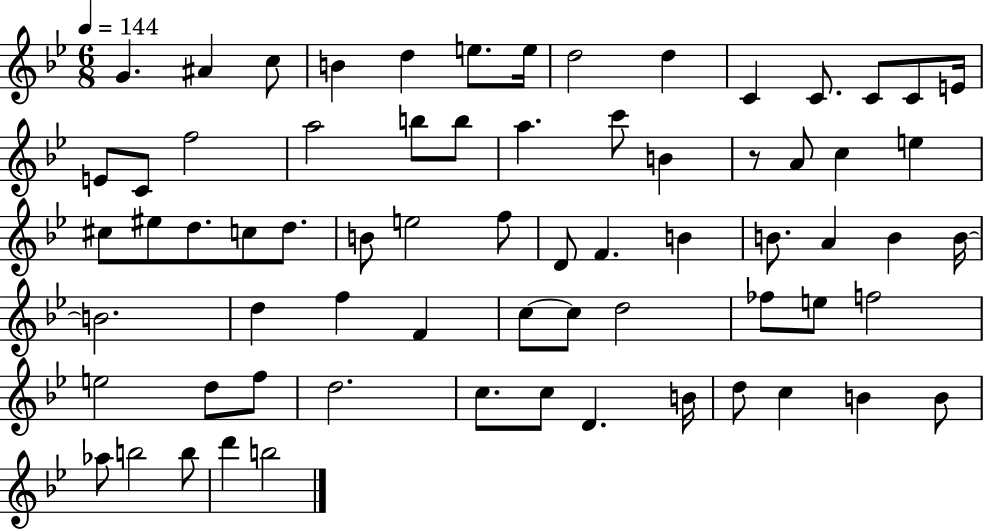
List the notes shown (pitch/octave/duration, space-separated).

G4/q. A#4/q C5/e B4/q D5/q E5/e. E5/s D5/h D5/q C4/q C4/e. C4/e C4/e E4/s E4/e C4/e F5/h A5/h B5/e B5/e A5/q. C6/e B4/q R/e A4/e C5/q E5/q C#5/e E#5/e D5/e. C5/e D5/e. B4/e E5/h F5/e D4/e F4/q. B4/q B4/e. A4/q B4/q B4/s B4/h. D5/q F5/q F4/q C5/e C5/e D5/h Fb5/e E5/e F5/h E5/h D5/e F5/e D5/h. C5/e. C5/e D4/q. B4/s D5/e C5/q B4/q B4/e Ab5/e B5/h B5/e D6/q B5/h